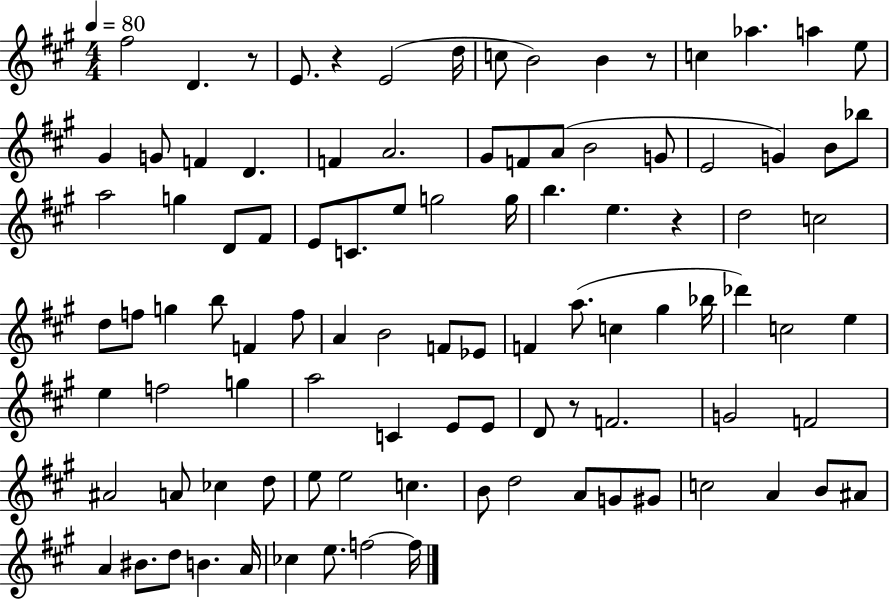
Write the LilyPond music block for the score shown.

{
  \clef treble
  \numericTimeSignature
  \time 4/4
  \key a \major
  \tempo 4 = 80
  fis''2 d'4. r8 | e'8. r4 e'2( d''16 | c''8 b'2) b'4 r8 | c''4 aes''4. a''4 e''8 | \break gis'4 g'8 f'4 d'4. | f'4 a'2. | gis'8 f'8 a'8( b'2 g'8 | e'2 g'4) b'8 bes''8 | \break a''2 g''4 d'8 fis'8 | e'8 c'8. e''8 g''2 g''16 | b''4. e''4. r4 | d''2 c''2 | \break d''8 f''8 g''4 b''8 f'4 f''8 | a'4 b'2 f'8 ees'8 | f'4 a''8.( c''4 gis''4 bes''16 | des'''4) c''2 e''4 | \break e''4 f''2 g''4 | a''2 c'4 e'8 e'8 | d'8 r8 f'2. | g'2 f'2 | \break ais'2 a'8 ces''4 d''8 | e''8 e''2 c''4. | b'8 d''2 a'8 g'8 gis'8 | c''2 a'4 b'8 ais'8 | \break a'4 bis'8. d''8 b'4. a'16 | ces''4 e''8. f''2~ f''16 | \bar "|."
}